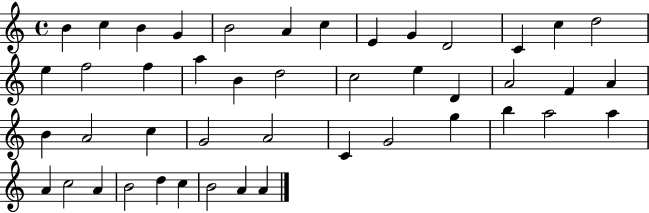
X:1
T:
M:C
L:1/8
K:C
B2 c2 B2 G2 | B4 A2 c2 | E2 G2 D4 | C2 c2 d4 |
e2 f4 f2 | a2 B2 d4 | c4 e2 D2 | A4 F2 A2 |
B2 A4 c2 | G4 A4 | C2 G4 g2 | b2 a4 a2 |
A2 c4 A2 | B4 d2 c2 | B4 A2 A2 |]